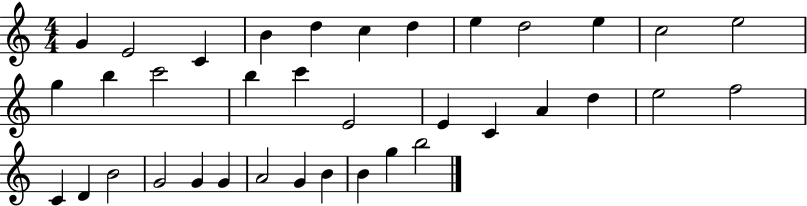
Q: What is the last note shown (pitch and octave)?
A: B5